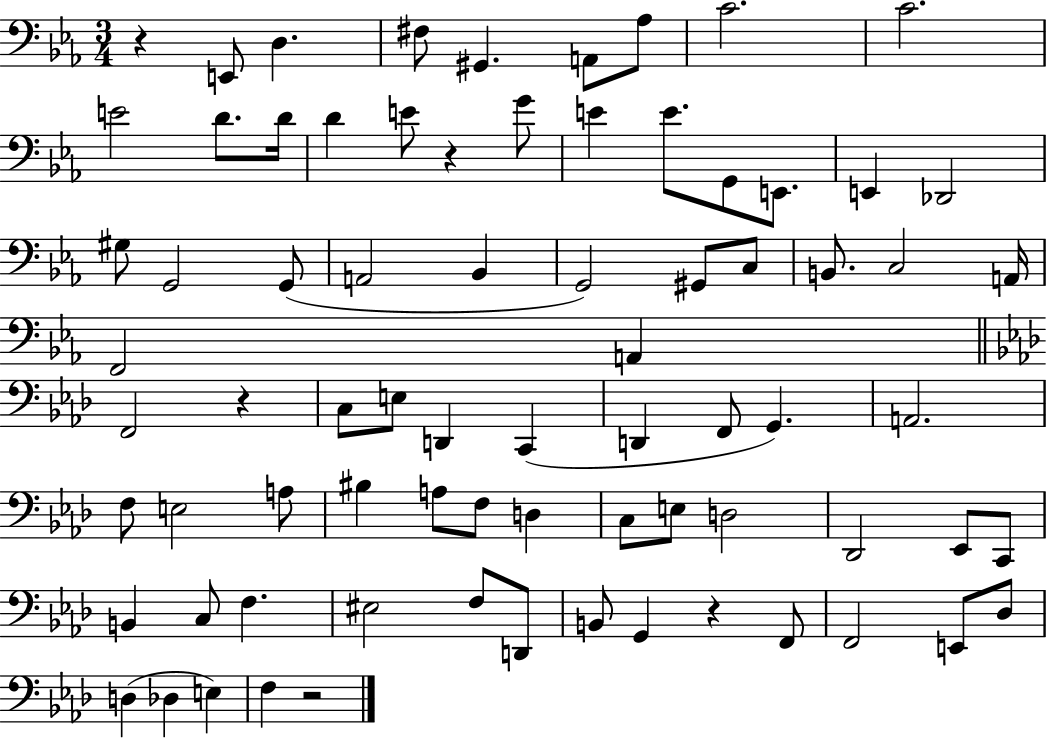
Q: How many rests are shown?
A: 5